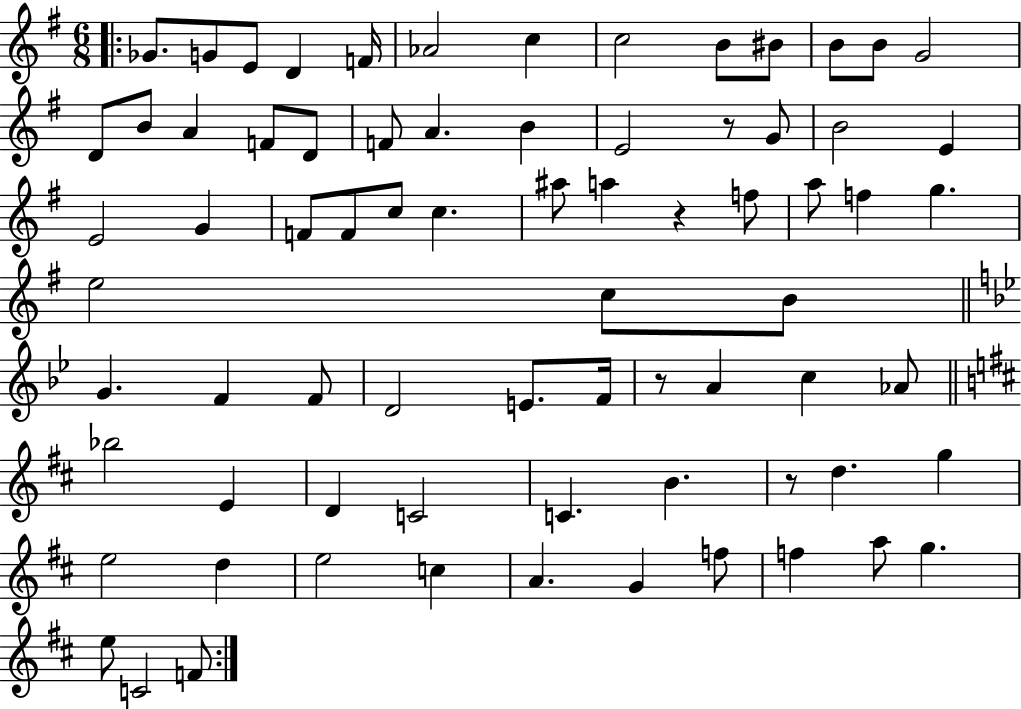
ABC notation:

X:1
T:
M:6/8
L:1/8
K:G
|: _G3/2 =G E D2 =F/2 | _A4 c2 | c4 B ^B | B B G4 |
D B A2 =F D | =F A3 B2 | E4 z G | B4 E2 |
E4 G2 | =F =F c c3 | ^a =a2 z2 =f | a =f2 g3 |
e4 c B ||
K:Bb
G3 F2 F | D4 =E3/2 F/2 | z A2 c2 _A ||
K:D
_b4 E2 | D2 =C4 | =C3 B3 | z d3 g2 |
e4 d2 | e4 =c2 | A3 G2 =f | =f2 a g3 |
e =C4 =F :|